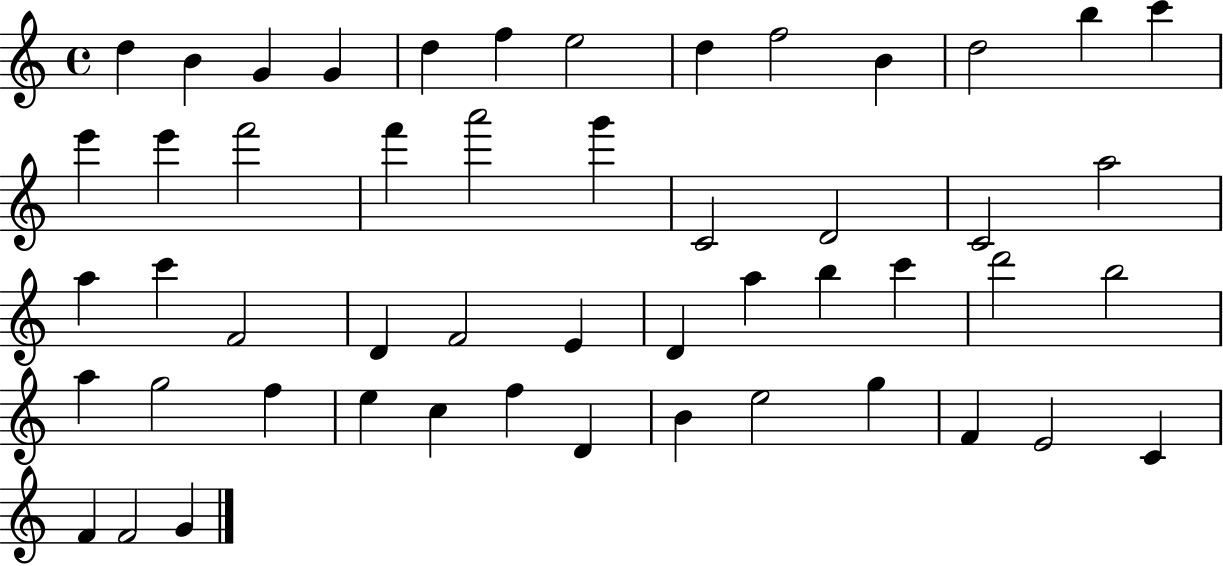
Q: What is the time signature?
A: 4/4